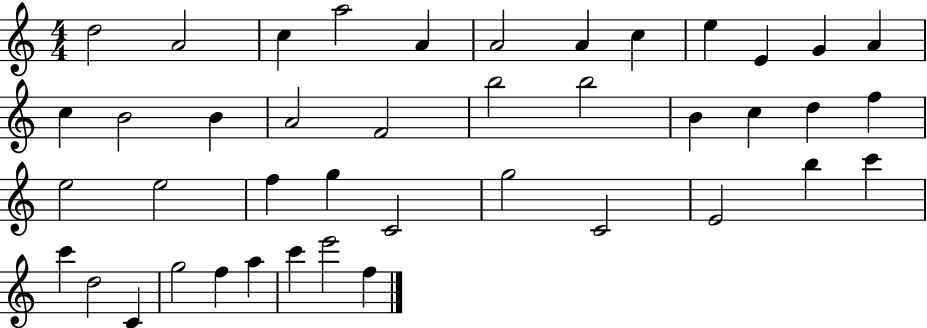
D5/h A4/h C5/q A5/h A4/q A4/h A4/q C5/q E5/q E4/q G4/q A4/q C5/q B4/h B4/q A4/h F4/h B5/h B5/h B4/q C5/q D5/q F5/q E5/h E5/h F5/q G5/q C4/h G5/h C4/h E4/h B5/q C6/q C6/q D5/h C4/q G5/h F5/q A5/q C6/q E6/h F5/q